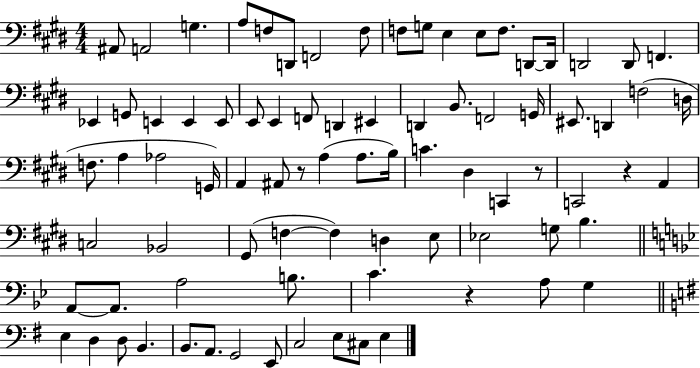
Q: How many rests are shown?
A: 4